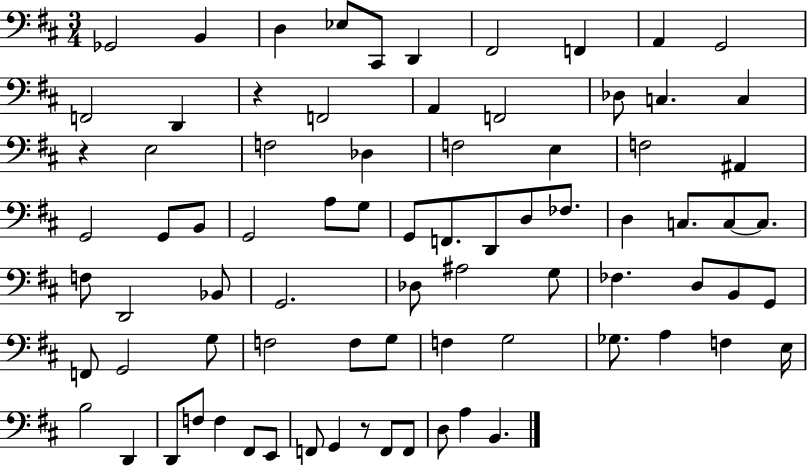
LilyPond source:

{
  \clef bass
  \numericTimeSignature
  \time 3/4
  \key d \major
  ges,2 b,4 | d4 ees8 cis,8 d,4 | fis,2 f,4 | a,4 g,2 | \break f,2 d,4 | r4 f,2 | a,4 f,2 | des8 c4. c4 | \break r4 e2 | f2 des4 | f2 e4 | f2 ais,4 | \break g,2 g,8 b,8 | g,2 a8 g8 | g,8 f,8. d,8 d8 fes8. | d4 c8. c8~ c8. | \break f8 d,2 bes,8 | g,2. | des8 ais2 g8 | fes4. d8 b,8 g,8 | \break f,8 g,2 g8 | f2 f8 g8 | f4 g2 | ges8. a4 f4 e16 | \break b2 d,4 | d,8 f8 f4 fis,8 e,8 | f,8 g,4 r8 f,8 f,8 | d8 a4 b,4. | \break \bar "|."
}